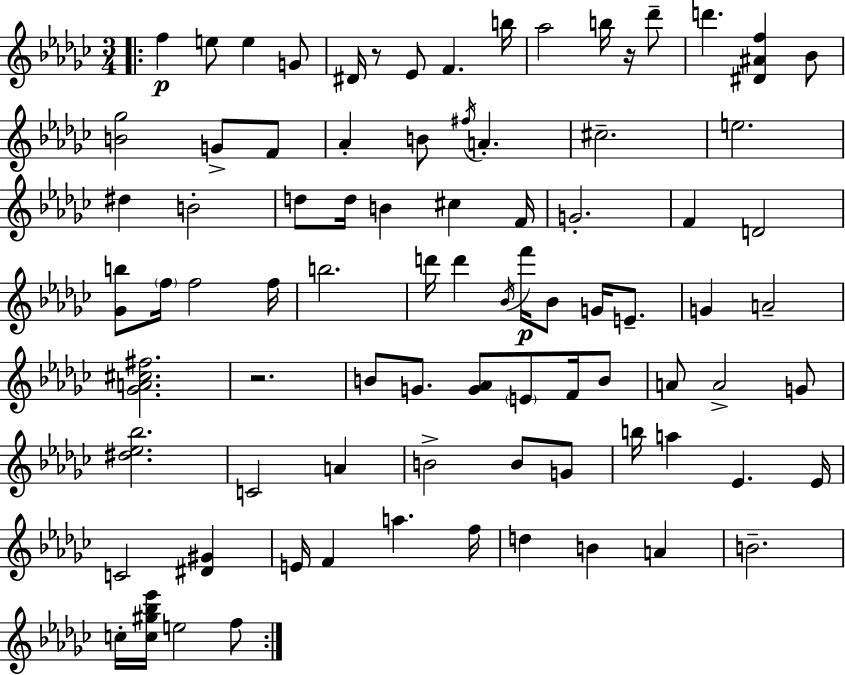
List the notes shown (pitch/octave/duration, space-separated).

F5/q E5/e E5/q G4/e D#4/s R/e Eb4/e F4/q. B5/s Ab5/h B5/s R/s Db6/e D6/q. [D#4,A#4,F5]/q Bb4/e [B4,Gb5]/h G4/e F4/e Ab4/q B4/e {F#5/s} A4/q. C#5/h. E5/h. D#5/q B4/h D5/e D5/s B4/q C#5/q F4/s G4/h. F4/q D4/h [Gb4,B5]/e F5/s F5/h F5/s B5/h. D6/s D6/q {Bb4/s} F6/s Bb4/e G4/s E4/e. G4/q A4/h [Gb4,A4,C#5,F#5]/h. R/h. B4/e G4/e. [G4,Ab4]/e E4/e F4/s B4/e A4/e A4/h G4/e [D#5,Eb5,Bb5]/h. C4/h A4/q B4/h B4/e G4/e B5/s A5/q Eb4/q. Eb4/s C4/h [D#4,G#4]/q E4/s F4/q A5/q. F5/s D5/q B4/q A4/q B4/h. C5/s [C5,G#5,Bb5,Eb6]/s E5/h F5/e